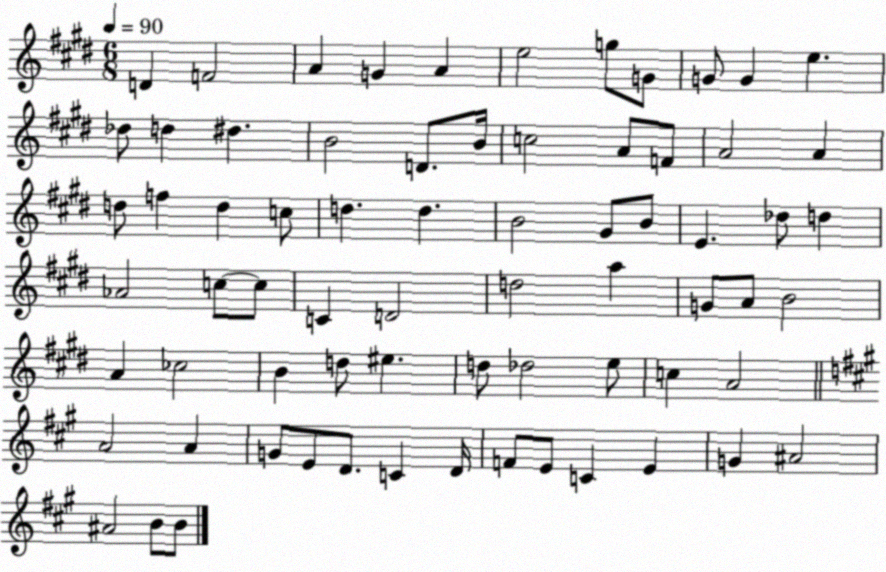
X:1
T:
M:6/8
L:1/8
Q:1/4=90
K:E
=D2 =F4 | A2 =G2 A2 | e4 =g =G | =G =G2 e3 |
_d =d2 ^d3 | B4 =D3/2 B/2 | =c4 A =F | A4 A2 |
=d =f2 =d2 =c | =d3 =d3 | B4 G B | E3 _d =d2 |
_A4 =c- =c | =C2 =D4 | =d4 a2 | =G A B4 |
A2 _c4 | B2 =d ^e3 | =d _d4 e | =c2 A4 ||
K:A
A4 A2 | =G E D3/2 =C2 D/2 | =F E =C2 E2 | =G2 ^A4 |
^A4 B B |]